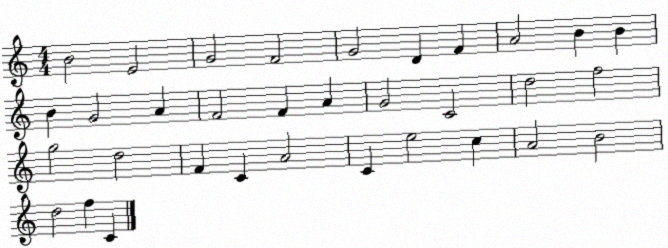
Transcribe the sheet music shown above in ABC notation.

X:1
T:
M:4/4
L:1/8
K:C
B4 E4 | G4 F4 | G4 D2 F2 | A4 B2 B2 |
B2 G4 A2 | F4 F2 A2 | G4 C4 | d4 f4 |
g4 d4 | F2 C2 A4 | C2 e4 c2 | A4 B4 |
d4 f2 C2 |]